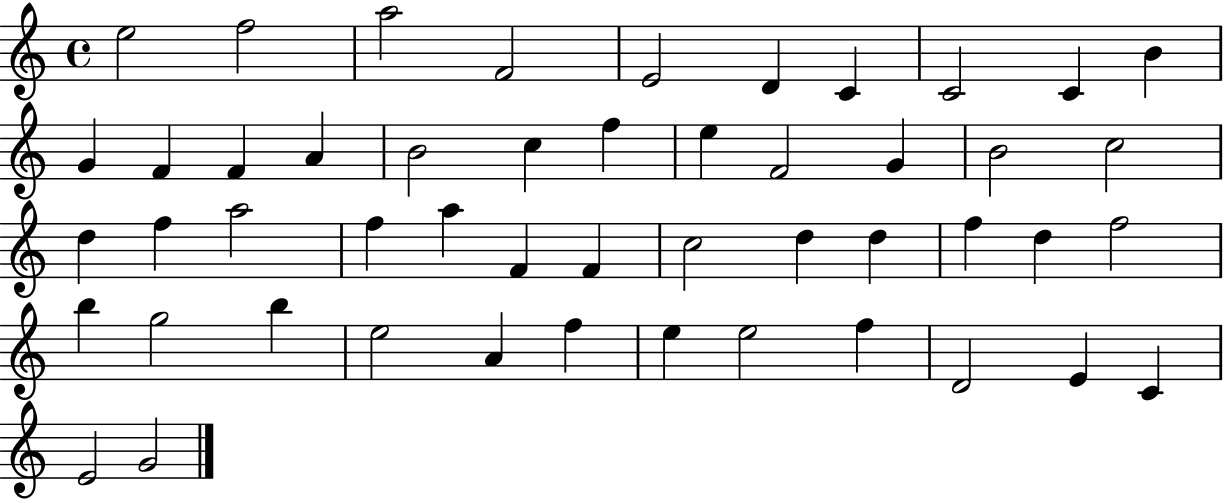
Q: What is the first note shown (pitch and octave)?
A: E5